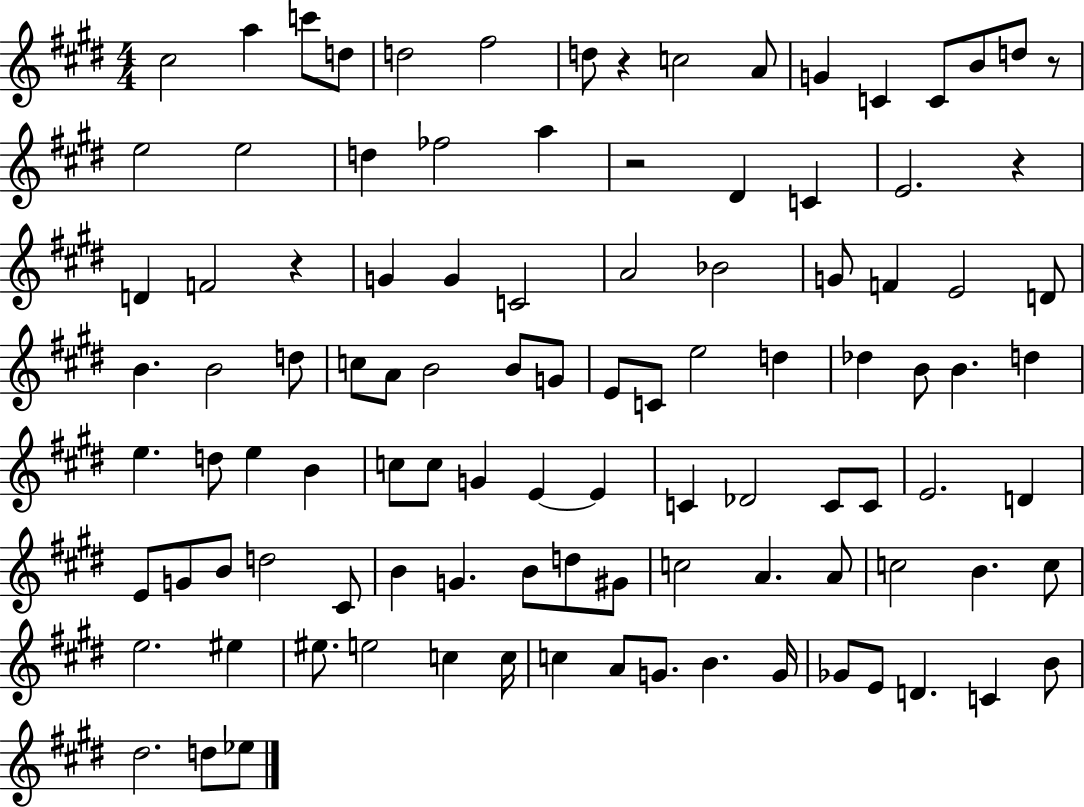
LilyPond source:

{
  \clef treble
  \numericTimeSignature
  \time 4/4
  \key e \major
  cis''2 a''4 c'''8 d''8 | d''2 fis''2 | d''8 r4 c''2 a'8 | g'4 c'4 c'8 b'8 d''8 r8 | \break e''2 e''2 | d''4 fes''2 a''4 | r2 dis'4 c'4 | e'2. r4 | \break d'4 f'2 r4 | g'4 g'4 c'2 | a'2 bes'2 | g'8 f'4 e'2 d'8 | \break b'4. b'2 d''8 | c''8 a'8 b'2 b'8 g'8 | e'8 c'8 e''2 d''4 | des''4 b'8 b'4. d''4 | \break e''4. d''8 e''4 b'4 | c''8 c''8 g'4 e'4~ e'4 | c'4 des'2 c'8 c'8 | e'2. d'4 | \break e'8 g'8 b'8 d''2 cis'8 | b'4 g'4. b'8 d''8 gis'8 | c''2 a'4. a'8 | c''2 b'4. c''8 | \break e''2. eis''4 | eis''8. e''2 c''4 c''16 | c''4 a'8 g'8. b'4. g'16 | ges'8 e'8 d'4. c'4 b'8 | \break dis''2. d''8 ees''8 | \bar "|."
}